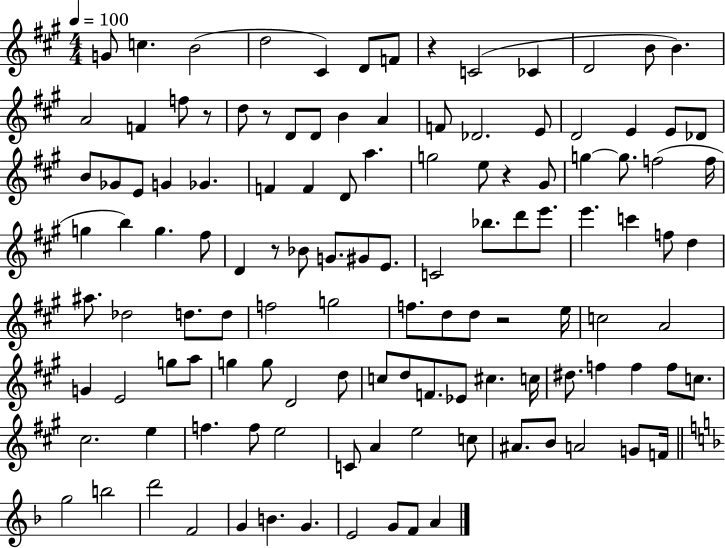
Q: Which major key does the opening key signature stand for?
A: A major